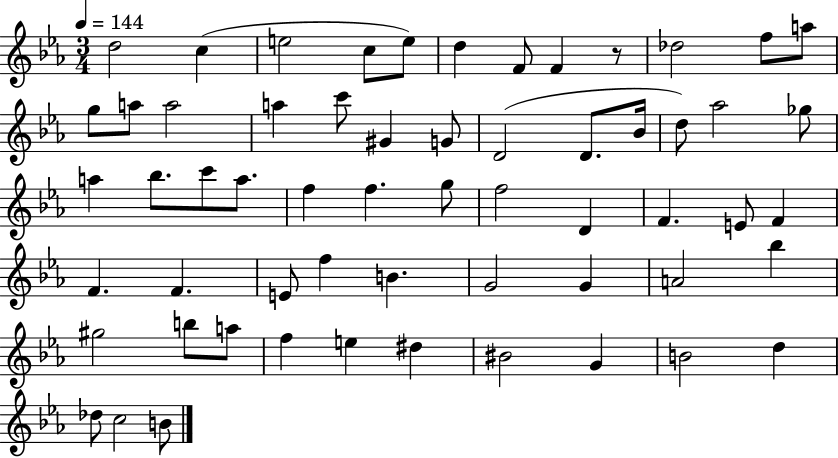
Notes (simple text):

D5/h C5/q E5/h C5/e E5/e D5/q F4/e F4/q R/e Db5/h F5/e A5/e G5/e A5/e A5/h A5/q C6/e G#4/q G4/e D4/h D4/e. Bb4/s D5/e Ab5/h Gb5/e A5/q Bb5/e. C6/e A5/e. F5/q F5/q. G5/e F5/h D4/q F4/q. E4/e F4/q F4/q. F4/q. E4/e F5/q B4/q. G4/h G4/q A4/h Bb5/q G#5/h B5/e A5/e F5/q E5/q D#5/q B#4/h G4/q B4/h D5/q Db5/e C5/h B4/e